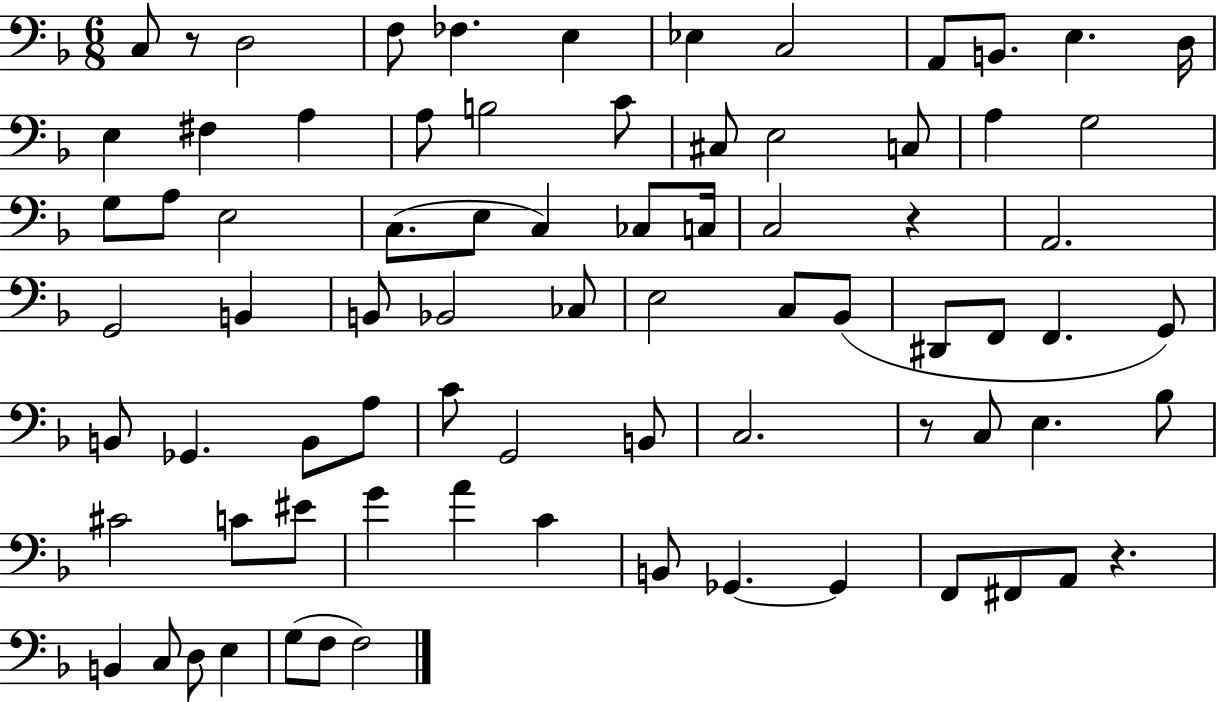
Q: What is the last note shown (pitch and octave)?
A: F3